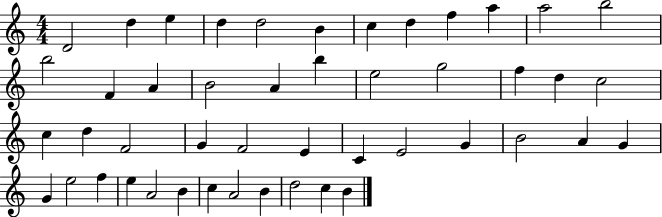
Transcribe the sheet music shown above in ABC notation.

X:1
T:
M:4/4
L:1/8
K:C
D4 d2 e2 | d2 d4 B2 | c2 d2 f2 a2 | a4 b4 |
b4 F2 A2 | B4 A2 b2 | e4 g4 | f2 d2 c4 |
c2 d2 F4 | G2 F4 E2 | C2 E4 G2 | B4 A2 G2 |
G2 e4 f2 | e2 A4 B2 | c2 A4 B2 | d4 c2 B2 |]